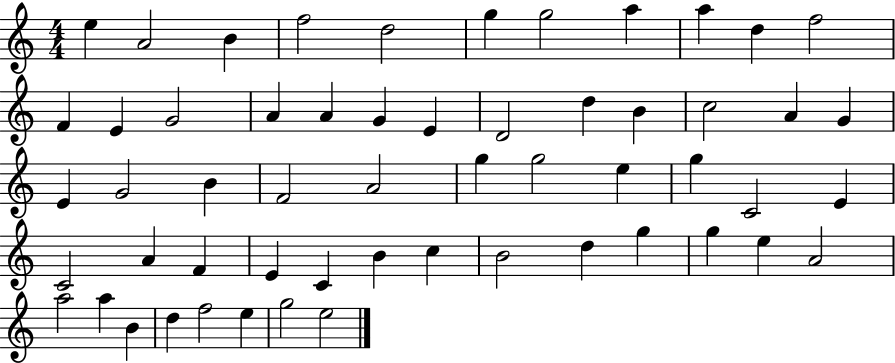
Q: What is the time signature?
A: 4/4